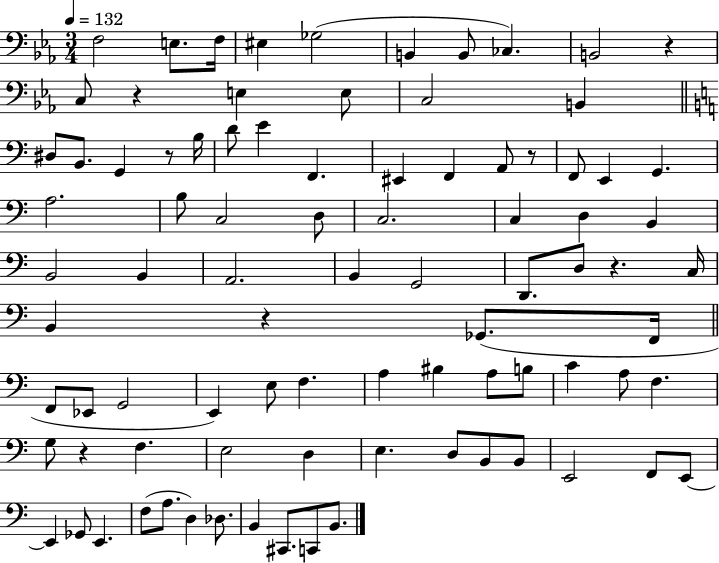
{
  \clef bass
  \numericTimeSignature
  \time 3/4
  \key ees \major
  \tempo 4 = 132
  f2 e8. f16 | eis4 ges2( | b,4 b,8 ces4.) | b,2 r4 | \break c8 r4 e4 e8 | c2 b,4 | \bar "||" \break \key c \major dis8 b,8. g,4 r8 b16 | d'8 e'4 f,4. | eis,4 f,4 a,8 r8 | f,8 e,4 g,4. | \break a2. | b8 c2 d8 | c2. | c4 d4 b,4 | \break b,2 b,4 | a,2. | b,4 g,2 | d,8. d8 r4. c16 | \break b,4 r4 ges,8.( f,16 | \bar "||" \break \key c \major f,8 ees,8 g,2 | e,4) e8 f4. | a4 bis4 a8 b8 | c'4 a8 f4. | \break g8 r4 f4. | e2 d4 | e4. d8 b,8 b,8 | e,2 f,8 e,8~ | \break e,4 ges,8 e,4. | f8( a8. d4) des8. | b,4 cis,8. c,8 b,8. | \bar "|."
}